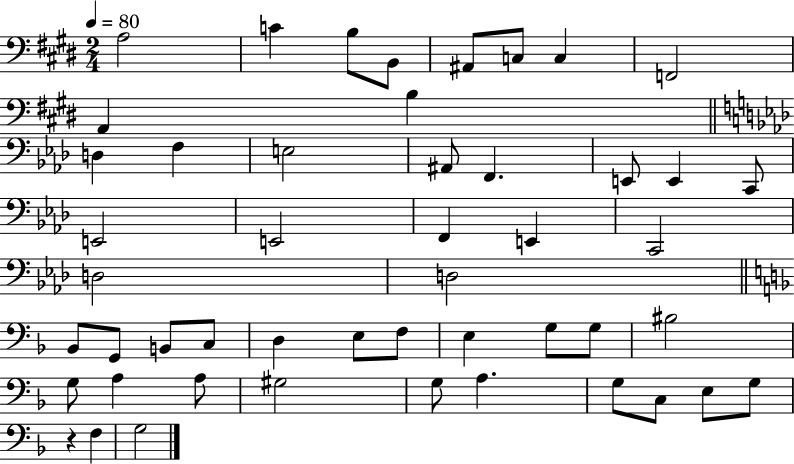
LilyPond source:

{
  \clef bass
  \numericTimeSignature
  \time 2/4
  \key e \major
  \tempo 4 = 80
  a2 | c'4 b8 b,8 | ais,8 c8 c4 | f,2 | \break a,4 b4 | \bar "||" \break \key f \minor d4 f4 | e2 | ais,8 f,4. | e,8 e,4 c,8 | \break e,2 | e,2 | f,4 e,4 | c,2 | \break d2 | d2 | \bar "||" \break \key d \minor bes,8 g,8 b,8 c8 | d4 e8 f8 | e4 g8 g8 | bis2 | \break g8 a4 a8 | gis2 | g8 a4. | g8 c8 e8 g8 | \break r4 f4 | g2 | \bar "|."
}